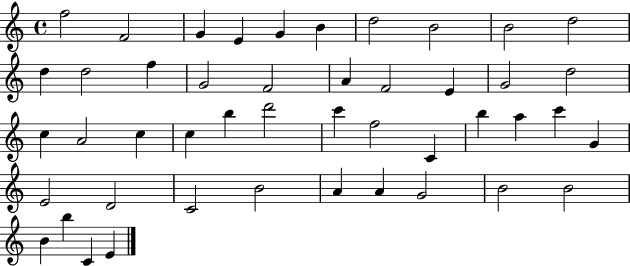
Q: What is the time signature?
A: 4/4